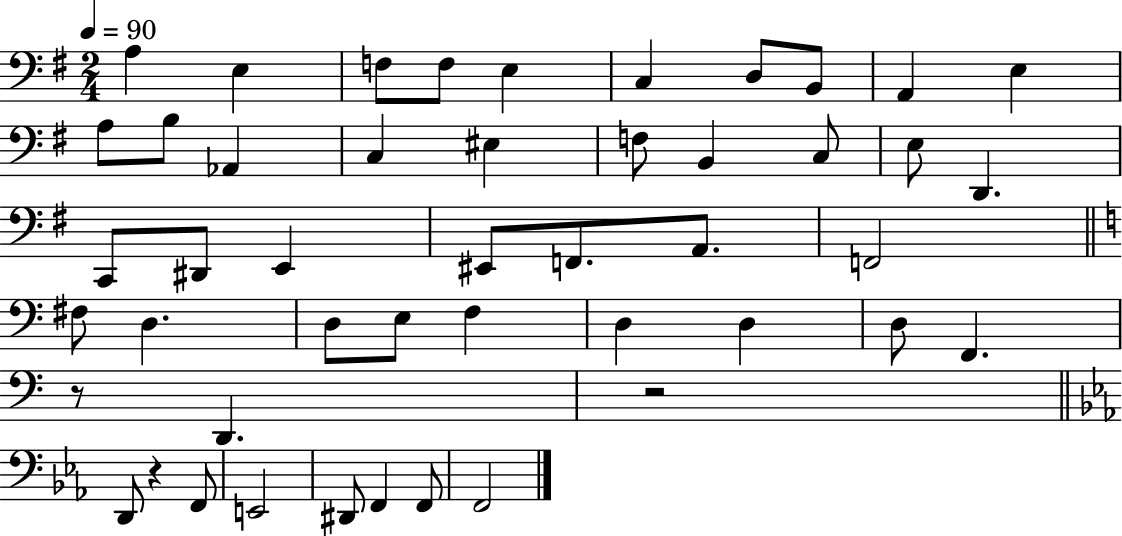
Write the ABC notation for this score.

X:1
T:
M:2/4
L:1/8
Q:1/4=90
K:G clef=bass
A,2 E,2 | =F, =F, E,2 | C,2 D, B,, | A,,2 E,2 |
A, B, _A,,2 | C,2 ^E,2 | =F, B,,2 C, | E, D,,3 |
C,, ^D,, E,,2 | ^E,, =F,,3/2 A,,3/2 | =F,,4 ||
K:C clef=bass
^F, D,3 | D, E, F,2 | D,2 D,2 | D, F,,3 |
z D,,3 | z4 ||
K:Eb clef=bass
D,, z2 F,, | =E,,4 | ^D,, F,,2 F,, | F,,4 |]